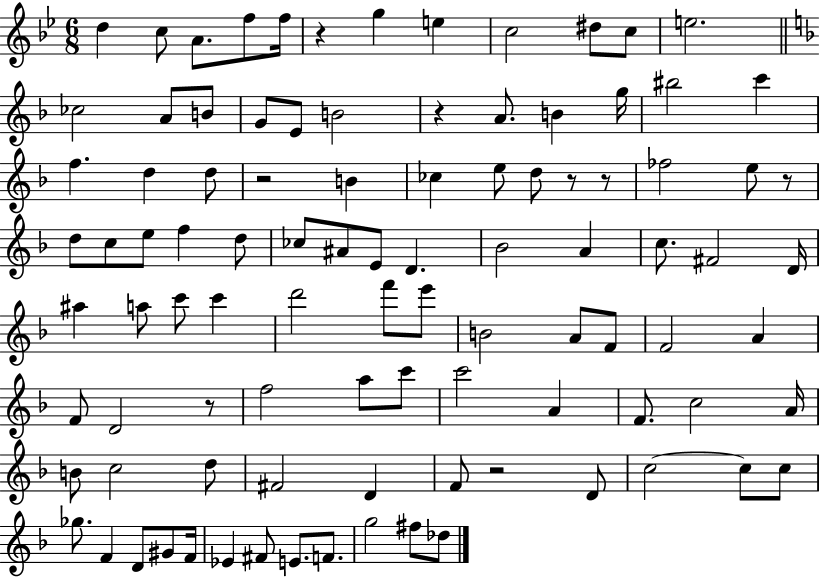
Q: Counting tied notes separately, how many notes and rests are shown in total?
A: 97